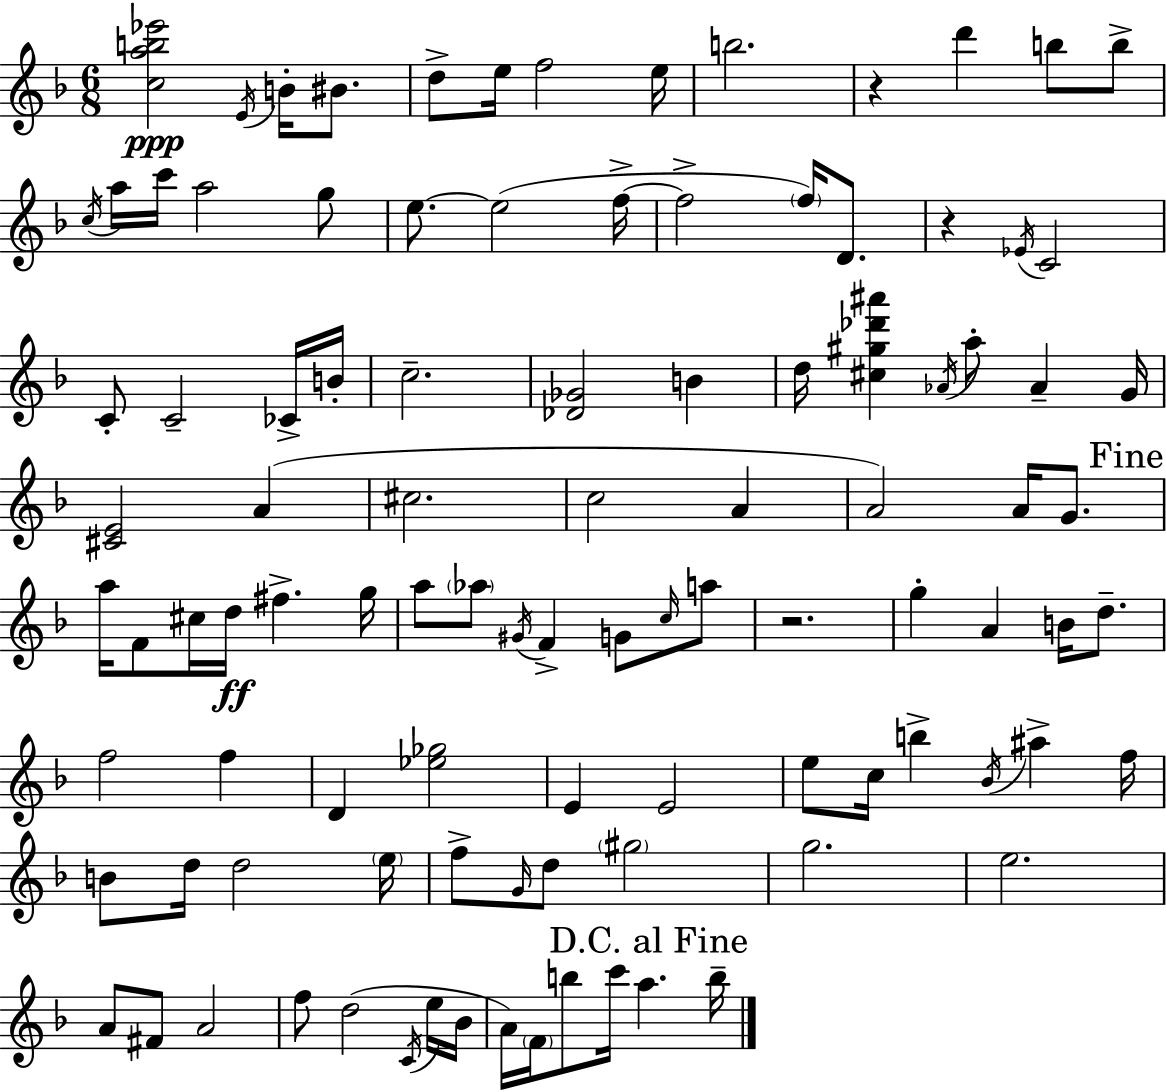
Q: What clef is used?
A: treble